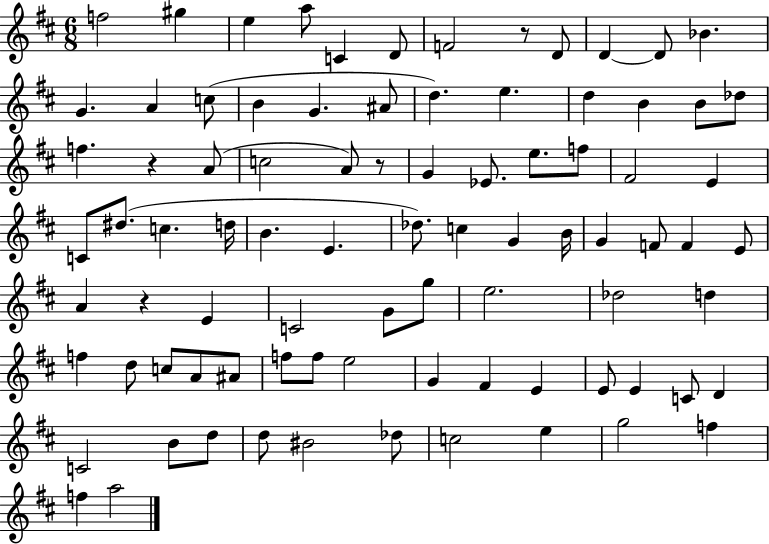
{
  \clef treble
  \numericTimeSignature
  \time 6/8
  \key d \major
  f''2 gis''4 | e''4 a''8 c'4 d'8 | f'2 r8 d'8 | d'4~ d'8 bes'4. | \break g'4. a'4 c''8( | b'4 g'4. ais'8 | d''4.) e''4. | d''4 b'4 b'8 des''8 | \break f''4. r4 a'8( | c''2 a'8) r8 | g'4 ees'8. e''8. f''8 | fis'2 e'4 | \break c'8 dis''8.( c''4. d''16 | b'4. e'4. | des''8.) c''4 g'4 b'16 | g'4 f'8 f'4 e'8 | \break a'4 r4 e'4 | c'2 g'8 g''8 | e''2. | des''2 d''4 | \break f''4 d''8 c''8 a'8 ais'8 | f''8 f''8 e''2 | g'4 fis'4 e'4 | e'8 e'4 c'8 d'4 | \break c'2 b'8 d''8 | d''8 bis'2 des''8 | c''2 e''4 | g''2 f''4 | \break f''4 a''2 | \bar "|."
}